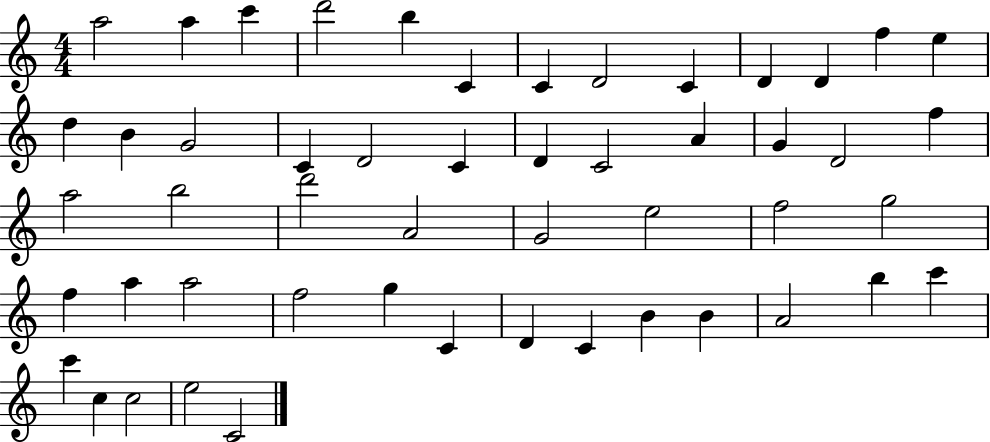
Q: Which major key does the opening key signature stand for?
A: C major